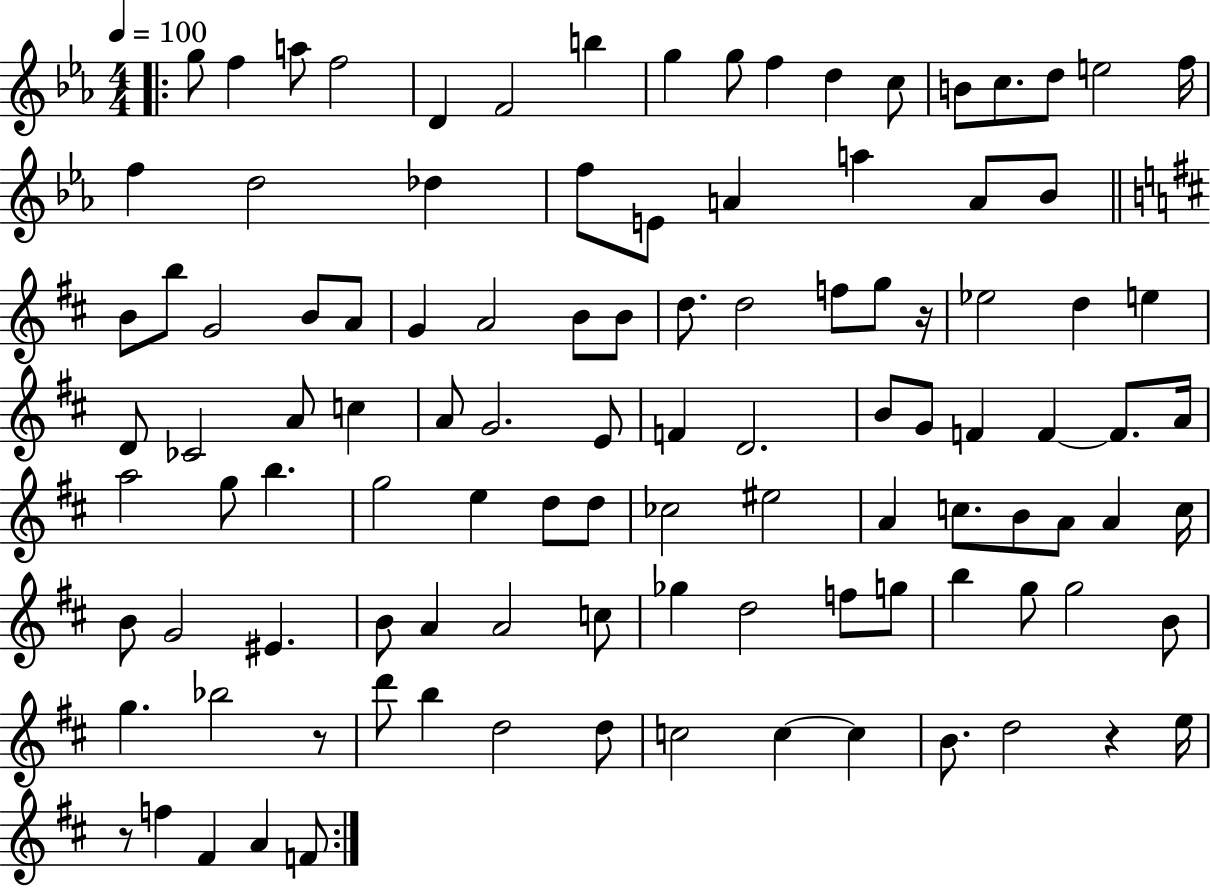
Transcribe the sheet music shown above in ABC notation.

X:1
T:
M:4/4
L:1/8
Q:1/4=100
K:Eb
|: g f2 =a f4 | D2 F4 =b2 | g2 g f2 d2 c | =B c3/2 d =e4 f/2 |
f2 d4 _d2 | f =E =A2 =a2 =A B ||
K:D
B b G4 B A | G2 A4 B B | d3/2 d4 =f g z/2 | _e4 d2 =e2 |
D _C4 A =c2 | A G6 E | =F2 D6 | B G =F2 =F2- =F3/2 A/2 |
a4 g b3 | g4 e2 d d | _c4 ^e4 | A2 =c3/2 B A A2 =c/2 |
B G4 ^E3 | B A2 A4 =c | _g2 d4 =f =g | b2 g g4 B |
g3 _b4 z | d' b2 d4 d | =c4 =c2- =c2 | B3/2 d4 z2 e/2 |
z =f2 ^F2 A2 =F :|